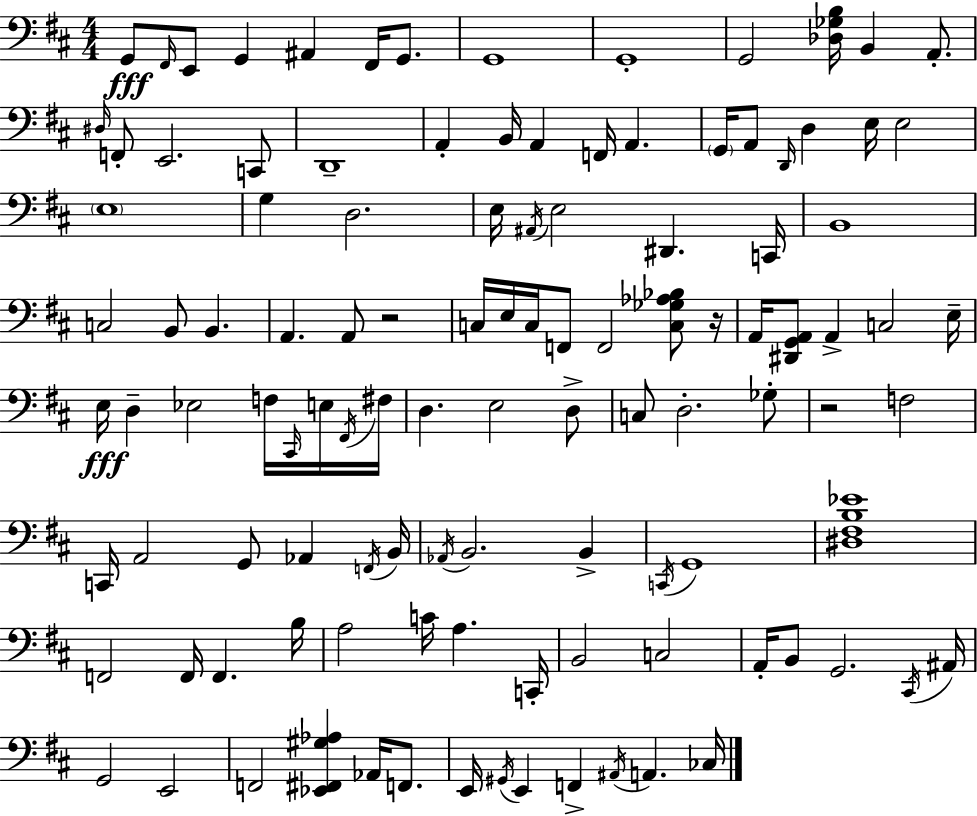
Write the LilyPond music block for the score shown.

{
  \clef bass
  \numericTimeSignature
  \time 4/4
  \key d \major
  g,8\fff \grace { fis,16 } e,8 g,4 ais,4 fis,16 g,8. | g,1 | g,1-. | g,2 <des ges b>16 b,4 a,8.-. | \break \grace { dis16 } f,8-. e,2. c,8 | d,1-- | a,4-. b,16 a,4 f,16 a,4. | \parenthesize g,16 a,8 \grace { d,16 } d4 e16 e2 | \break \parenthesize e1 | g4 d2. | e16 \acciaccatura { ais,16 } e2 dis,4. c,16 | b,1 | \break c2 b,8 b,4. | a,4. a,8 r2 | c16 e16 c16 f,8 f,2 <c ges aes bes>8 r16 | a,16 <dis, g, a,>8 a,4-> c2 e16-- | \break e16\fff d4-- ees2 f16 \grace { cis,16 } e16 \acciaccatura { fis,16 } fis16 | d4. e2 d8-> | c8 d2.-. ges8-. | r2 f2 | \break c,16 a,2 g,8 aes,4 \acciaccatura { f,16 } b,16 | \acciaccatura { aes,16 } b,2. b,4-> | \acciaccatura { c,16 } g,1 | <dis fis b ees'>1 | \break f,2 f,16 f,4. b16 | a2 c'16 a4. c,16-. | b,2 c2 | a,16-. b,8 g,2. \acciaccatura { cis,16 } ais,16 | \break g,2 e,2 | f,2 <ees, fis, gis aes>4 aes,16 f,8. | e,16 \acciaccatura { gis,16 } e,4 f,4-> \acciaccatura { ais,16 } a,4. ces16 | \bar "|."
}